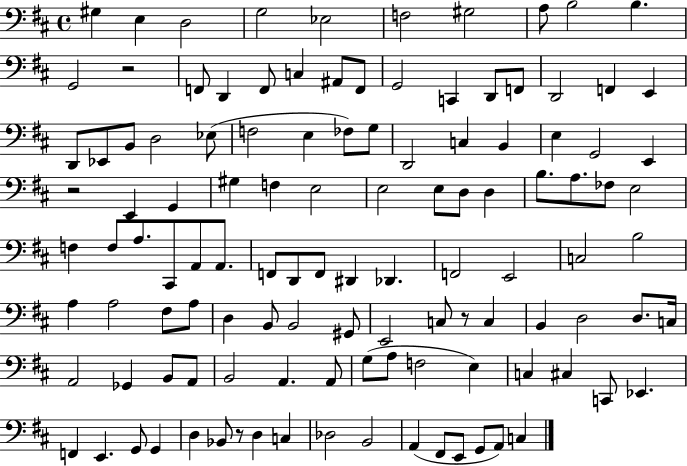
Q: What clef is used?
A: bass